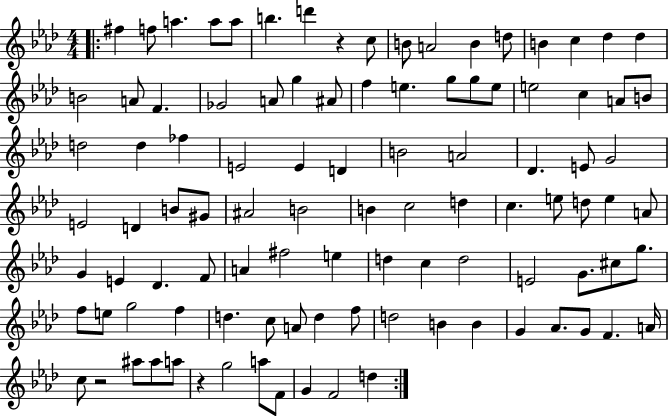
X:1
T:
M:4/4
L:1/8
K:Ab
|: ^f2 =f =a3 =a =a | =b3 =d'2 z2 c | =B =A4 =B2 =d | =B2 c2 d2 d2 |
=B4 =A F3 | _G4 =A =g2 ^A | f2 =e3 g g =e | =e4 c2 =A =B |
=d4 =d2 _f2 | =E4 =E2 =D2 | =B4 =A4 | D3 =E G4 |
=E4 =D2 =B ^G | ^A4 =B4 | =B2 c4 =d2 | c3 =e =d =e2 =A |
G2 =E2 D3 F | =A2 ^f4 =e2 | =d2 c2 =d4 | =E4 G3/2 ^c g3/2 |
f =e g4 f2 | =d3 c =A =d2 f | =d4 =B2 =B2 | G2 A3/2 G F3 =A/2 |
c z4 ^a ^a =a | z2 g4 =a F | G2 F4 =d2 :|